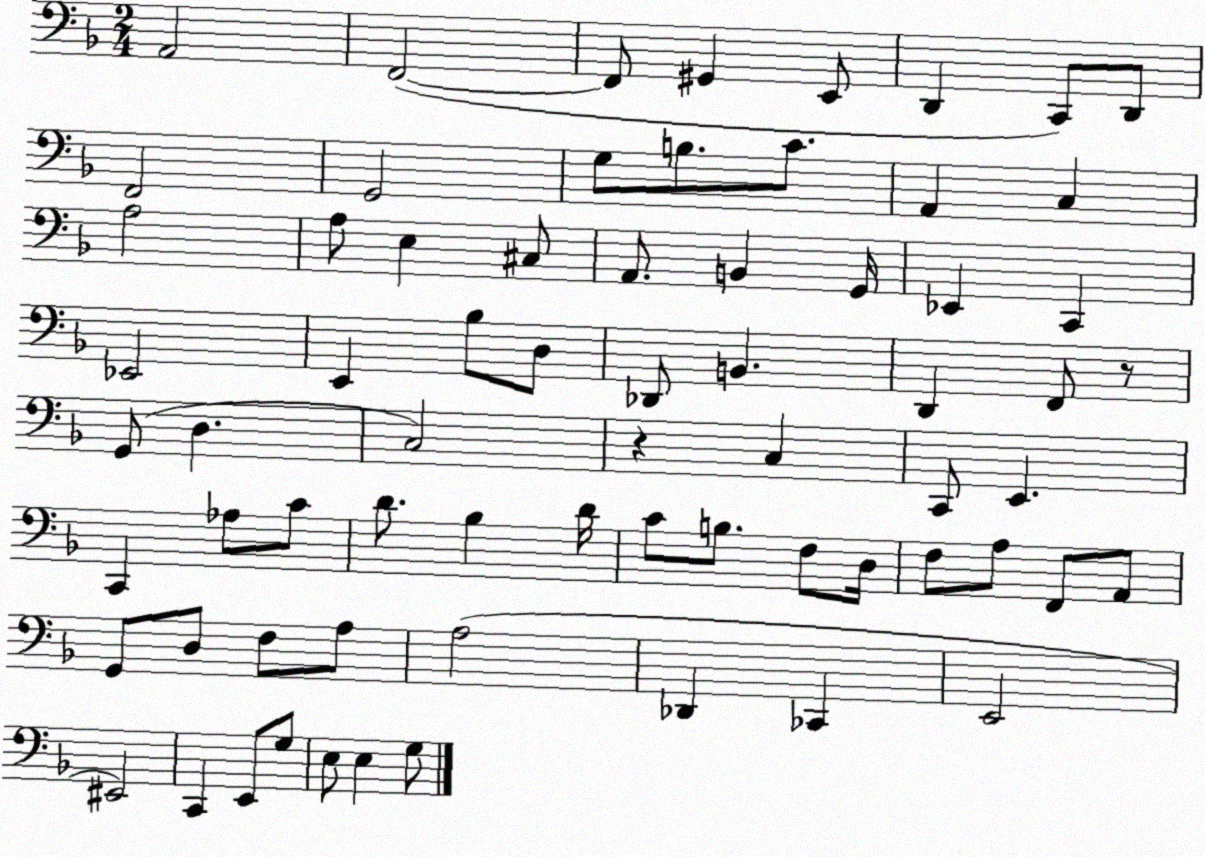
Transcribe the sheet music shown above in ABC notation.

X:1
T:
M:2/4
L:1/8
K:F clef=bass
A,,4 | (F,,4- | F,, ^G,,2 E,, | D,,2 C,,) D,, |
F,,4 | G,,4 | G, =B,3/2 C3/2 | A,,2 C,2 |
A,4 | A, E,2 ^C, | A,,3/2 =B,,2 G,,/2 | _E,,2 C,,2 |
_E,,4 | E,,2 B, D, | _D,, =B,,3 | D,,2 F,, z |
(G,, D,3 | C,4) | z2 C,2 | C,, E,,3 |
C,,2 _A, C | D3/2 B,2 D/2 | C =B,3/2 F, D,/2 | F, A, F,, A,, |
G,, D, F, A, | (A,4 | _D,,2 _C,,2 | E,,4 |
^E,,4) | C,,2 E,, G, | E, E,2 G, |]